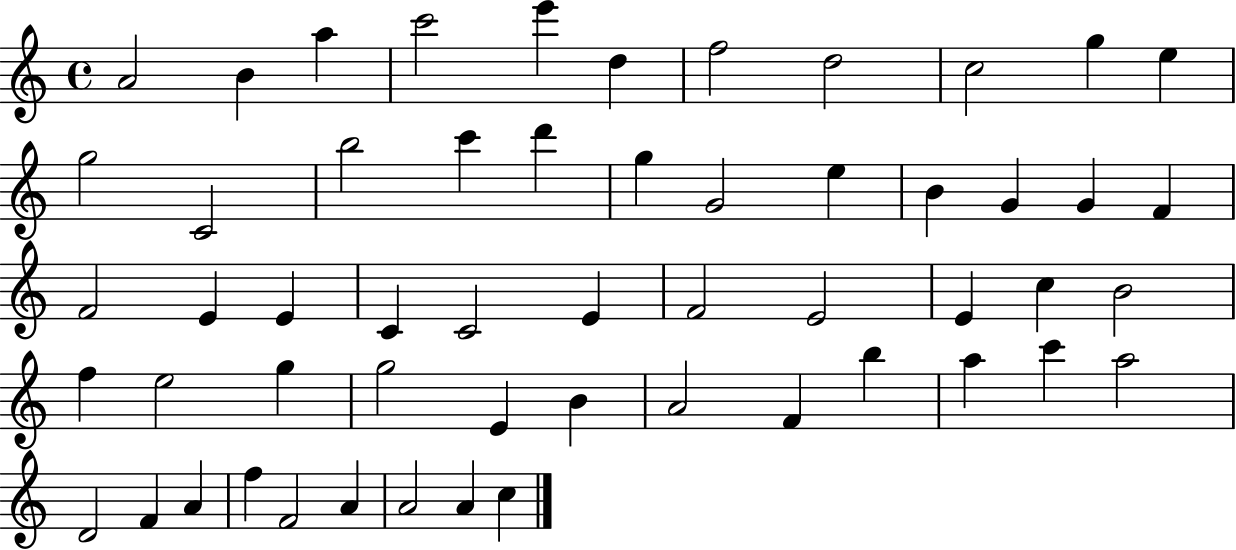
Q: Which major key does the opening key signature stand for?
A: C major